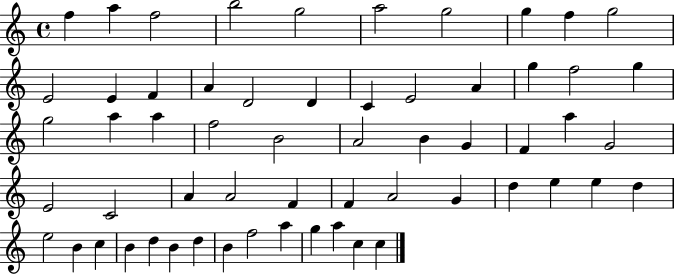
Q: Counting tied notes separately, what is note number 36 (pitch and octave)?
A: A4